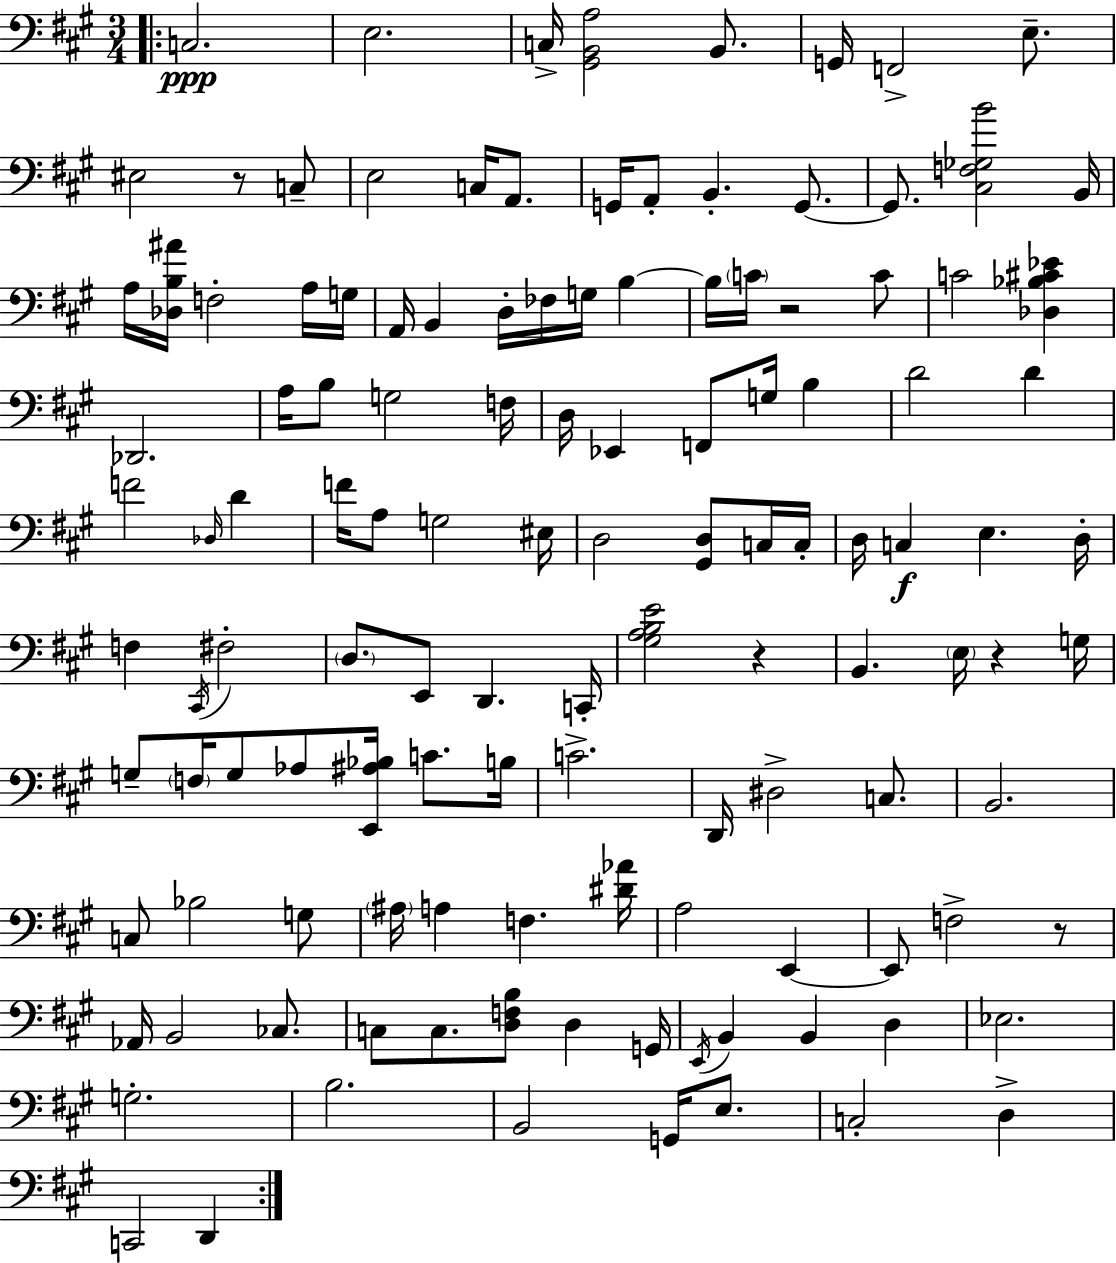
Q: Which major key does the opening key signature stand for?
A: A major